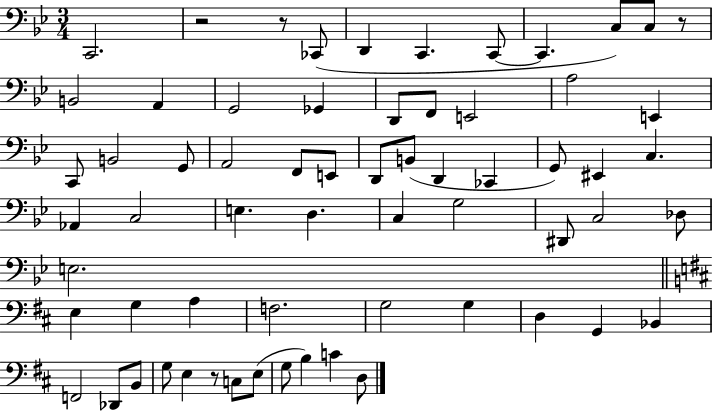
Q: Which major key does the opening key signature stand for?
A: Bb major